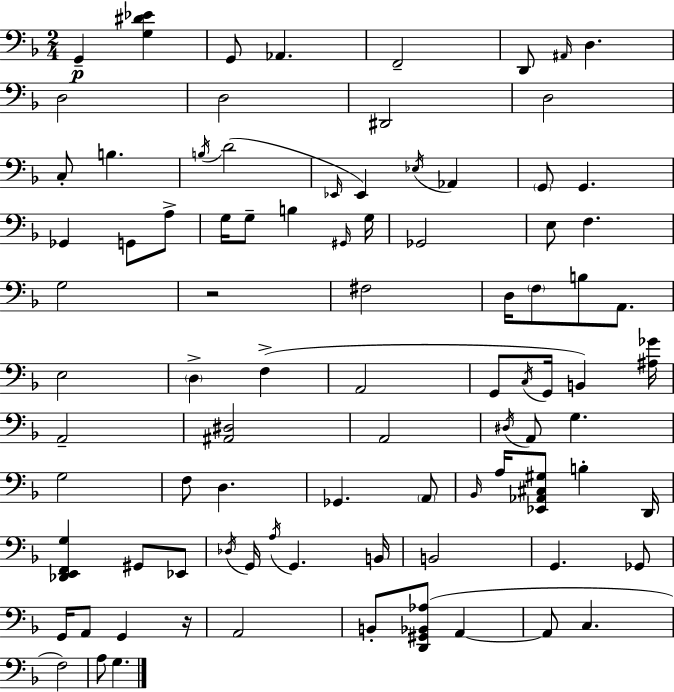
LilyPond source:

{
  \clef bass
  \numericTimeSignature
  \time 2/4
  \key f \major
  g,4--\p <g dis' ees'>4 | g,8 aes,4. | f,2-- | d,8 \grace { ais,16 } d4. | \break d2 | d2 | dis,2 | d2 | \break c8-. b4. | \acciaccatura { b16 } d'2( | \grace { ees,16 } ees,4) \acciaccatura { ees16 } aes,4 | \parenthesize g,8 g,4. | \break ges,4 g,8 a8-> | g16 g8-- b4 \grace { gis,16 } g16 | ges,2 | e8 f4. | \break g2 | r2 | fis2 | d16 \parenthesize f8 b8 a,8. | \break e2 | \parenthesize d4-> f4->( | a,2 | g,8 \acciaccatura { c16 } g,16 b,4) <ais ges'>16 | \break a,2-- | <ais, dis>2 | a,2 | \acciaccatura { dis16 } a,8 g4. | \break g2 | f8 d4. | ges,4. \parenthesize a,8 | \grace { bes,16 } a16 <ees, aes, cis gis>8 b4-. d,16 | \break <des, e, f, g>4 gis,8 ees,8 | \acciaccatura { des16 } g,16 \acciaccatura { a16 } g,4. b,16 | b,2 | g,4. ges,8 | \break g,16 a,8 g,4 r16 | a,2 | b,8-. <d, gis, bes, aes>8( a,4~ | a,8 c4. | \break f2) | a8 g4. | \bar "|."
}